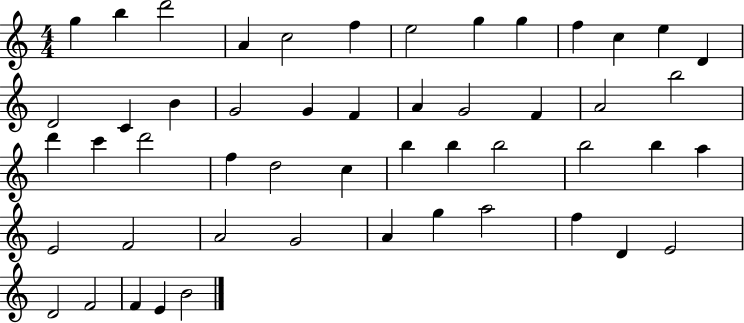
G5/q B5/q D6/h A4/q C5/h F5/q E5/h G5/q G5/q F5/q C5/q E5/q D4/q D4/h C4/q B4/q G4/h G4/q F4/q A4/q G4/h F4/q A4/h B5/h D6/q C6/q D6/h F5/q D5/h C5/q B5/q B5/q B5/h B5/h B5/q A5/q E4/h F4/h A4/h G4/h A4/q G5/q A5/h F5/q D4/q E4/h D4/h F4/h F4/q E4/q B4/h